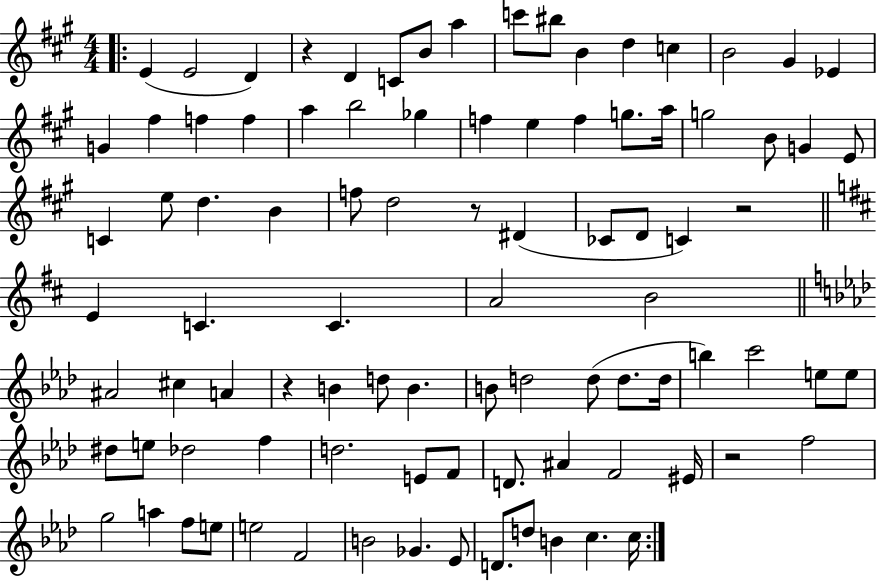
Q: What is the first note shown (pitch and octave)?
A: E4